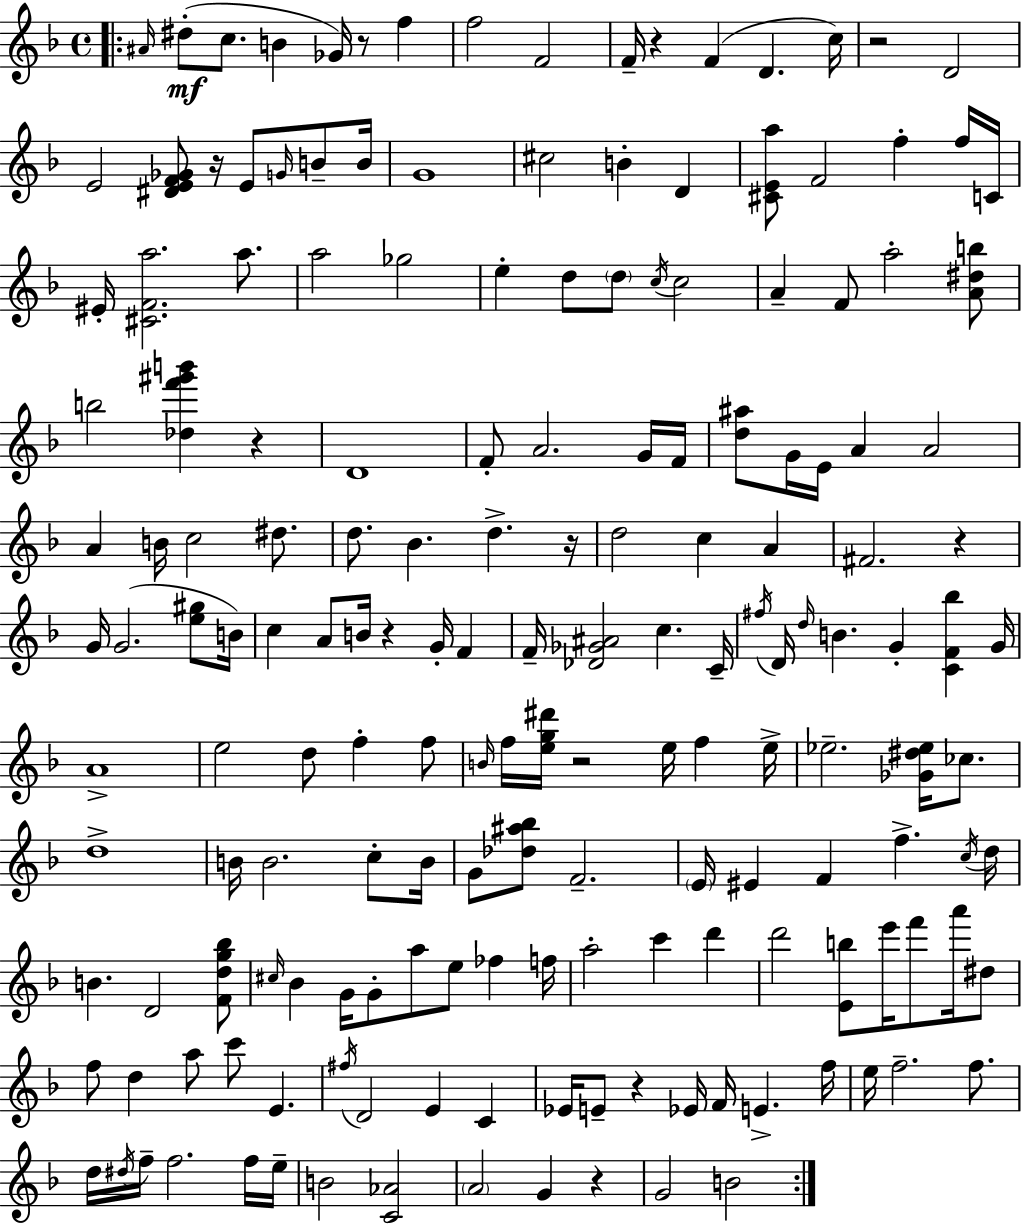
{A#4/s} D#5/e C5/e. B4/q Gb4/s R/e F5/q F5/h F4/h F4/s R/q F4/q D4/q. C5/s R/h D4/h E4/h [D#4,E4,F4,Gb4]/e R/s E4/e {G4/s} B4/e B4/s G4/w C#5/h B4/q D4/q [C#4,E4,A5]/e F4/h F5/q F5/s C4/s E#4/s [C#4,F4,A5]/h. A5/e. A5/h Gb5/h E5/q D5/e D5/e {C5/s} C5/h A4/q F4/e A5/h [A4,D#5,B5]/e B5/h [Db5,F6,G#6,B6]/q R/q D4/w F4/e A4/h. G4/s F4/s [D5,A#5]/e G4/s E4/s A4/q A4/h A4/q B4/s C5/h D#5/e. D5/e. Bb4/q. D5/q. R/s D5/h C5/q A4/q F#4/h. R/q G4/s G4/h. [E5,G#5]/e B4/s C5/q A4/e B4/s R/q G4/s F4/q F4/s [Db4,Gb4,A#4]/h C5/q. C4/s {F#5/s} D4/s {D5/s} B4/q. G4/q [C4,F4,Bb5]/q G4/s A4/w E5/h D5/e F5/q F5/e {B4/s} F5/s [E5,G5,D#6]/s R/h E5/s F5/q E5/s Eb5/h. [Gb4,D#5,Eb5]/s Cb5/e. D5/w B4/s B4/h. C5/e B4/s G4/e [Db5,A#5,Bb5]/e F4/h. E4/s E#4/q F4/q F5/q. {C5/s} D5/s B4/q. D4/h [F4,D5,G5,Bb5]/e {C#5/s} Bb4/q G4/s G4/e A5/e E5/e Fb5/q F5/s A5/h C6/q D6/q D6/h [E4,B5]/e E6/s F6/e A6/s D#5/e F5/e D5/q A5/e C6/e E4/q. {F#5/s} D4/h E4/q C4/q Eb4/s E4/e R/q Eb4/s F4/s E4/q. F5/s E5/s F5/h. F5/e. D5/s {D#5/s} F5/s F5/h. F5/s E5/s B4/h [C4,Ab4]/h A4/h G4/q R/q G4/h B4/h